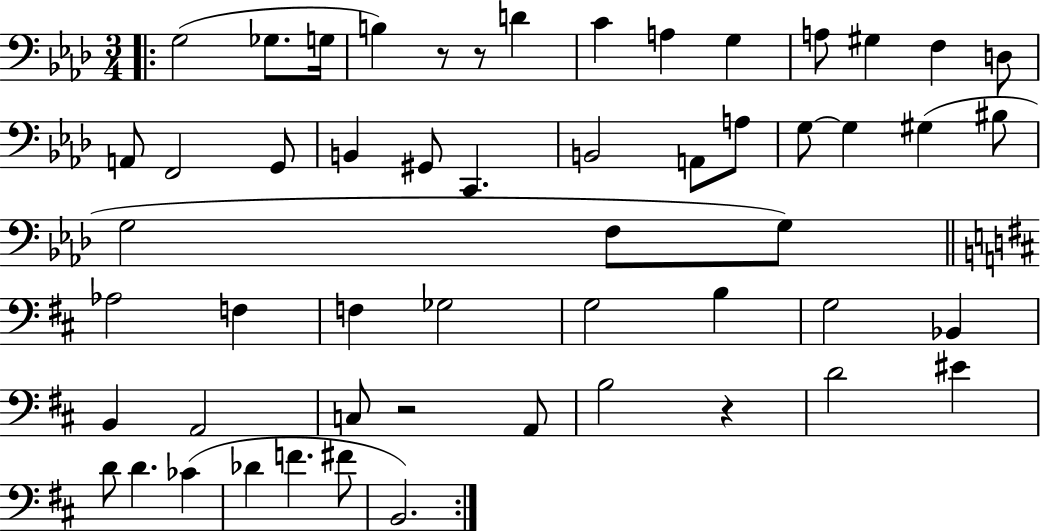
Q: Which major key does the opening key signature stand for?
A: Ab major